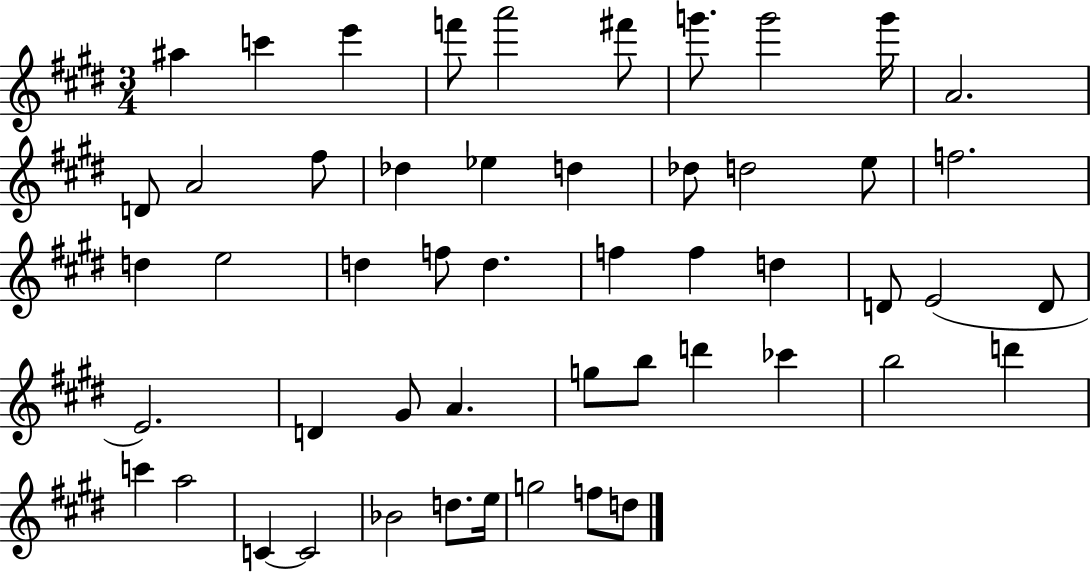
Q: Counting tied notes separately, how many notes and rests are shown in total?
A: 51